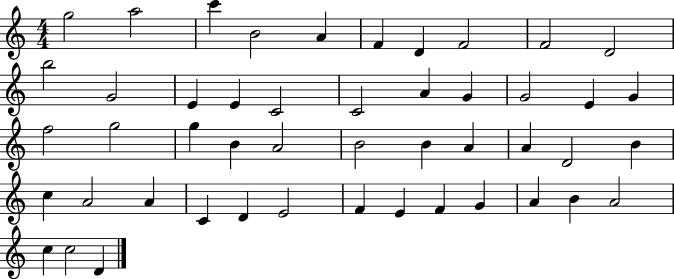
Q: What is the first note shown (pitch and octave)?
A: G5